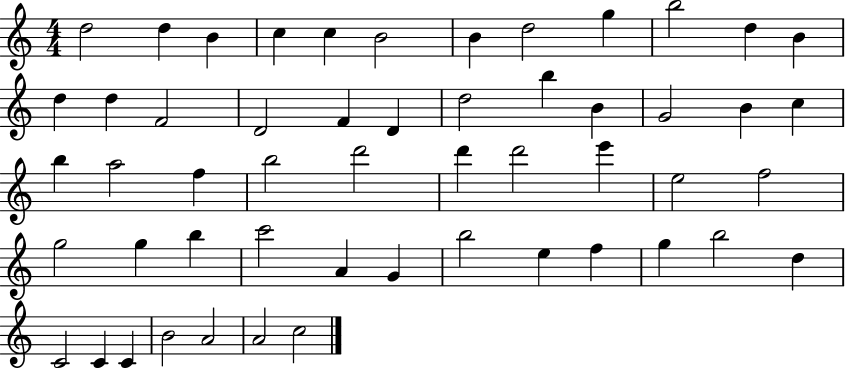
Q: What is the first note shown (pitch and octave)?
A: D5